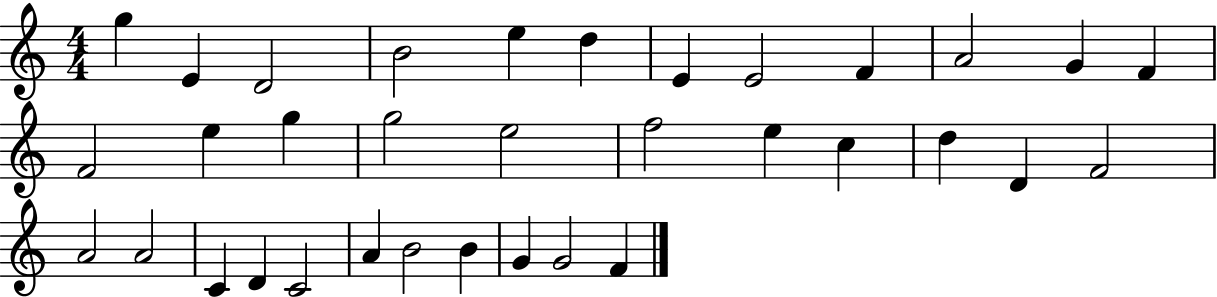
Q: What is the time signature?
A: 4/4